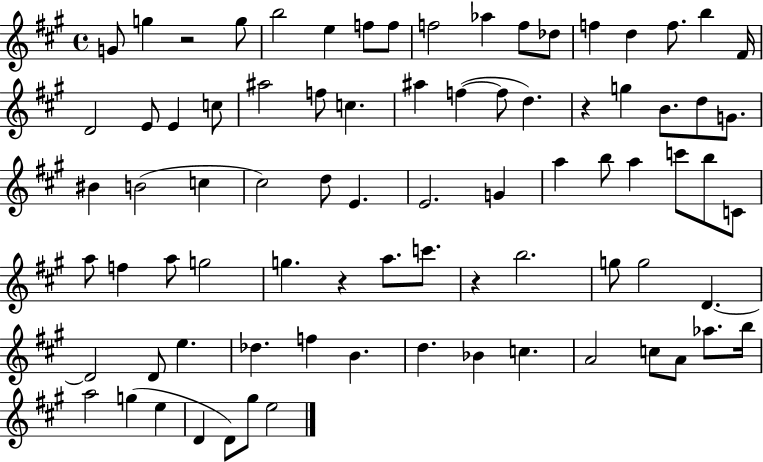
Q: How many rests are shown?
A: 4